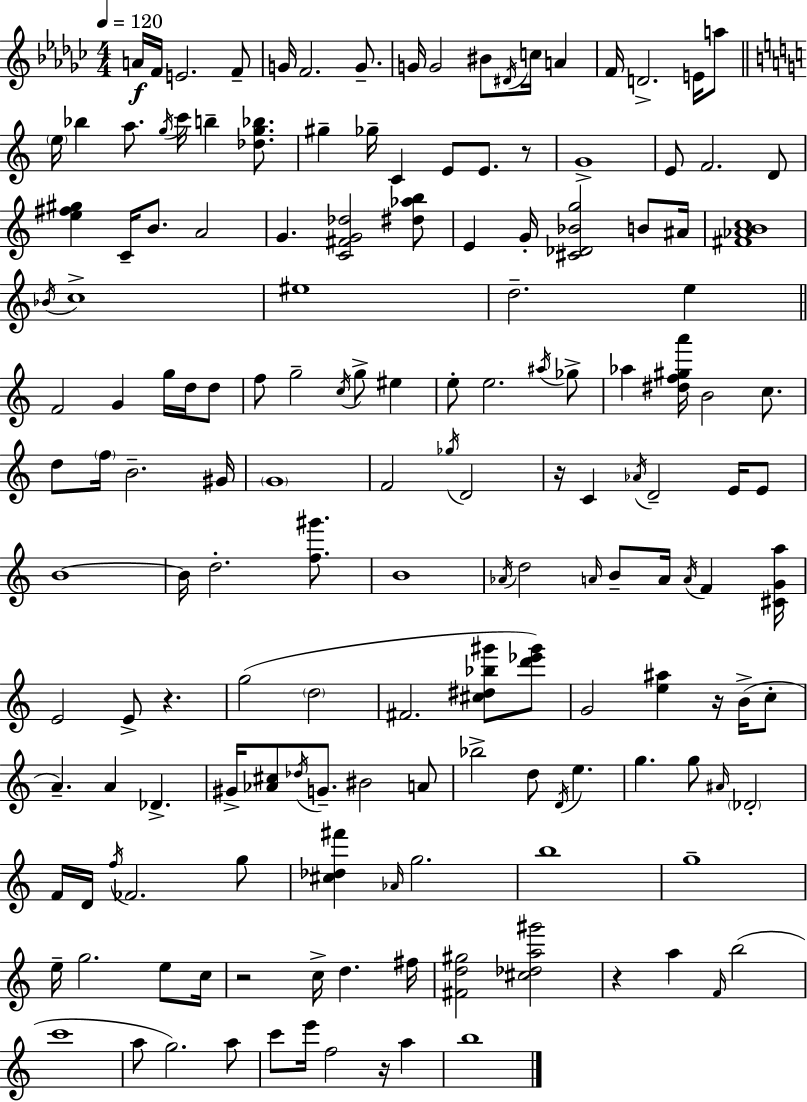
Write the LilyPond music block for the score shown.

{
  \clef treble
  \numericTimeSignature
  \time 4/4
  \key ees \minor
  \tempo 4 = 120
  a'16\f f'16 e'2. f'8-- | g'16 f'2. g'8.-- | g'16 g'2 bis'8 \acciaccatura { dis'16 } c''16 a'4 | f'16 d'2.-> e'16 a''8 | \break \bar "||" \break \key a \minor \parenthesize e''16 bes''4 a''8. \acciaccatura { g''16 } c'''16 b''4-- <des'' g'' bes''>8. | gis''4-- ges''16-- c'4 e'8 e'8. r8 | g'1-> | e'8 f'2. d'8 | \break <e'' fis'' gis''>4 c'16-- b'8. a'2 | g'4. <c' fis' g' des''>2 <dis'' aes'' b''>8 | e'4 g'16-. <cis' des' bes' g''>2 b'8 ais'16 | <fis' aes' b' c''>1 | \break \acciaccatura { bes'16 } c''1-> | eis''1 | d''2.-- e''4 | \bar "||" \break \key a \minor f'2 g'4 g''16 d''16 d''8 | f''8 g''2-- \acciaccatura { c''16 } g''8-> eis''4 | e''8-. e''2. \acciaccatura { ais''16 } ges''8-> | aes''4 <dis'' f'' gis'' a'''>16 b'2 c''8. | \break d''8 \parenthesize f''16 b'2.-- gis'16 | \parenthesize g'1 | f'2 \acciaccatura { ges''16 } d'2 | r16 c'4 \acciaccatura { aes'16 } d'2-- e'16 e'8 | \break b'1~ | b'16 d''2.-. <f'' gis'''>8. | b'1 | \acciaccatura { aes'16 } d''2 \grace { a'16 } b'8-- a'16 \acciaccatura { a'16 } f'4 <cis' g' a''>16 | \break e'2 e'8-> r4. | g''2( \parenthesize d''2 | fis'2. <cis'' dis'' bes'' gis'''>8 <d''' ees''' gis'''>8) | g'2 <e'' ais''>4 r16 b'16->( c''8-. | \break a'4.--) a'4 des'4.-> | gis'16-> <aes' cis''>8 \acciaccatura { des''16 } g'8.-- bis'2 a'8 | bes''2-> d''8 \acciaccatura { d'16 } e''4. | g''4. g''8 \grace { ais'16 } \parenthesize des'2-. | \break f'16 d'16 \acciaccatura { f''16 } fes'2. g''8 | <cis'' des'' fis'''>4 \grace { aes'16 } g''2. | b''1 | g''1-- | \break e''16-- g''2. e''8 c''16 | r2 c''16-> d''4. fis''16 | <fis' d'' gis''>2 <cis'' des'' a'' gis'''>2 | r4 a''4 \grace { f'16 }( b''2 | \break c'''1 | a''8 g''2.) a''8 | c'''8 e'''16 f''2 r16 a''4 | b''1 | \break \bar "|."
}